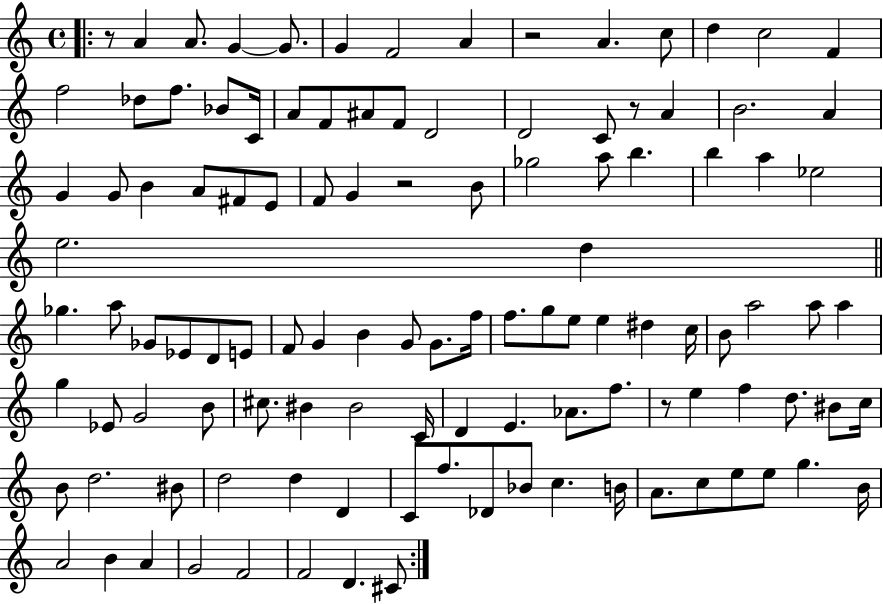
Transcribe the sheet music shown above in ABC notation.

X:1
T:
M:C
L:1/8
K:C
|: z A2 A3/2 G2- G3/2 | G2 F4 A2 | z4 A3 c | d2 c4 F2 |
f4 _d f3/2 _B C/2 | A F ^A F D4 | D4 C z A2 | B6 A2 |
G2 G B2 A ^F E | F G2 z4 B | _g4 a b3 | b2 a2 _e4 |
e6 d2 ||
K:C
_g3 a _G _E D =E | F G2 B2 G G3/2 f/2 | f3/2 g e e2 ^d2 c/2 | B a4 a a2 |
g2 _E G4 B | ^c3/2 ^B2 ^B4 =C/2 | D2 E3 _A3/2 f3/2 | z e2 f2 d3/2 ^B c/2 |
B d6 ^B | d4 d2 D2 | C f3/2 _D _B c3 =B/2 | A3/2 c e e g3 B/2 |
A4 B2 A2 | G4 F4 | F4 D3 ^C :|